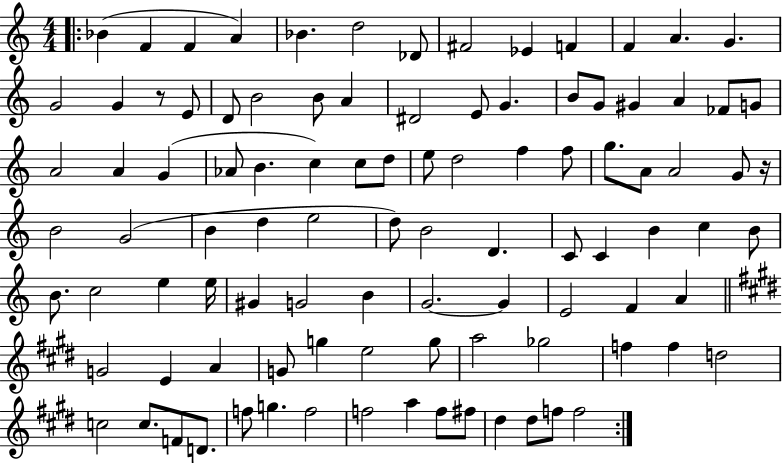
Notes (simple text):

Bb4/q F4/q F4/q A4/q Bb4/q. D5/h Db4/e F#4/h Eb4/q F4/q F4/q A4/q. G4/q. G4/h G4/q R/e E4/e D4/e B4/h B4/e A4/q D#4/h E4/e G4/q. B4/e G4/e G#4/q A4/q Fb4/e G4/e A4/h A4/q G4/q Ab4/e B4/q. C5/q C5/e D5/e E5/e D5/h F5/q F5/e G5/e. A4/e A4/h G4/e R/s B4/h G4/h B4/q D5/q E5/h D5/e B4/h D4/q. C4/e C4/q B4/q C5/q B4/e B4/e. C5/h E5/q E5/s G#4/q G4/h B4/q G4/h. G4/q E4/h F4/q A4/q G4/h E4/q A4/q G4/e G5/q E5/h G5/e A5/h Gb5/h F5/q F5/q D5/h C5/h C5/e. F4/e D4/e. F5/e G5/q. F5/h F5/h A5/q F5/e F#5/e D#5/q D#5/e F5/e F5/h